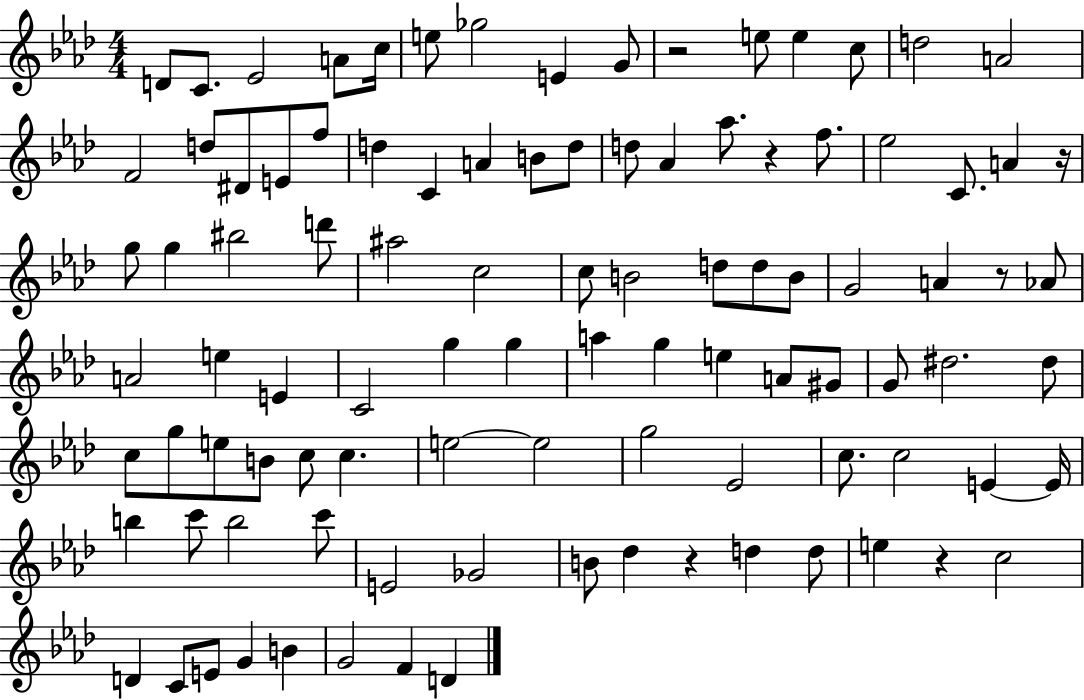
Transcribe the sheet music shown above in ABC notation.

X:1
T:
M:4/4
L:1/8
K:Ab
=D C3/2 E4 =A c/2 | =e _g4 =E2 =G | z4 =e =e2 c | =d4 =A4 |
F4 =d ^D =E f | =d2 C2 =A2 =B =d | =d A2 a3/2 z2 f3/2 | e4 C3/2 =A2 z/2 |
g g2 ^b4 =d' | ^a4 c4 | c =B4 =d =d =B | G4 =A2 z _A |
=A4 =e2 =E2 | C4 g2 g2 | =a2 g2 =e2 =A ^G | G ^d6 ^d |
c g =e =B c c3 | =e4- =e4 | g4 E4 | c3/2 c4 =E2- =E/2 |
=b2 c' =b4 c' | =E4 _G4 | =B d2 z2 =d2 =d | =e2 z2 c4 |
=D2 C =E G2 =B2 | G4 F2 =D2 |]